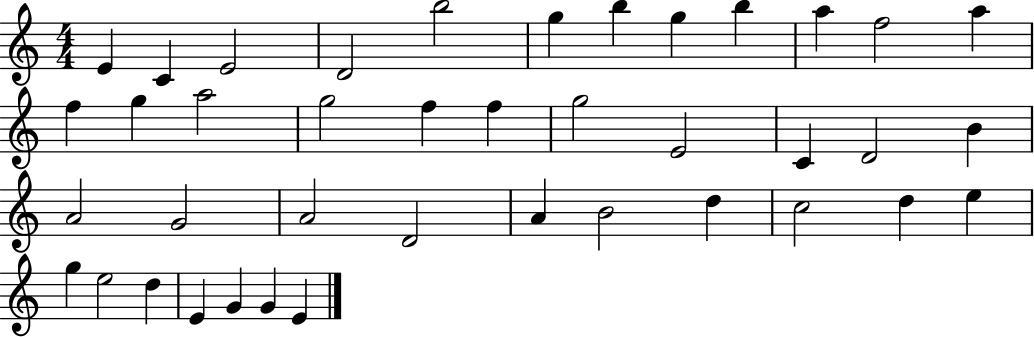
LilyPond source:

{
  \clef treble
  \numericTimeSignature
  \time 4/4
  \key c \major
  e'4 c'4 e'2 | d'2 b''2 | g''4 b''4 g''4 b''4 | a''4 f''2 a''4 | \break f''4 g''4 a''2 | g''2 f''4 f''4 | g''2 e'2 | c'4 d'2 b'4 | \break a'2 g'2 | a'2 d'2 | a'4 b'2 d''4 | c''2 d''4 e''4 | \break g''4 e''2 d''4 | e'4 g'4 g'4 e'4 | \bar "|."
}